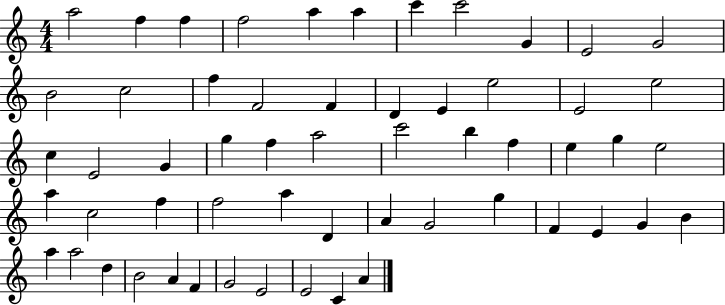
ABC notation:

X:1
T:
M:4/4
L:1/8
K:C
a4 f2 f2 | f4 a2 a2 | c'2 c'4 G2 | E4 G4 |
B4 c4 | f2 F4 F2 | D2 E2 e4 | E4 e4 |
c2 E4 G2 | g2 f2 a4 | c'4 b2 f2 | e2 g2 e4 |
a2 c4 f2 | f4 a2 D2 | A2 G4 g2 | F2 E2 G2 B2 |
a2 a4 d2 | B4 A2 F2 | G4 E4 | E4 C2 A2 |]